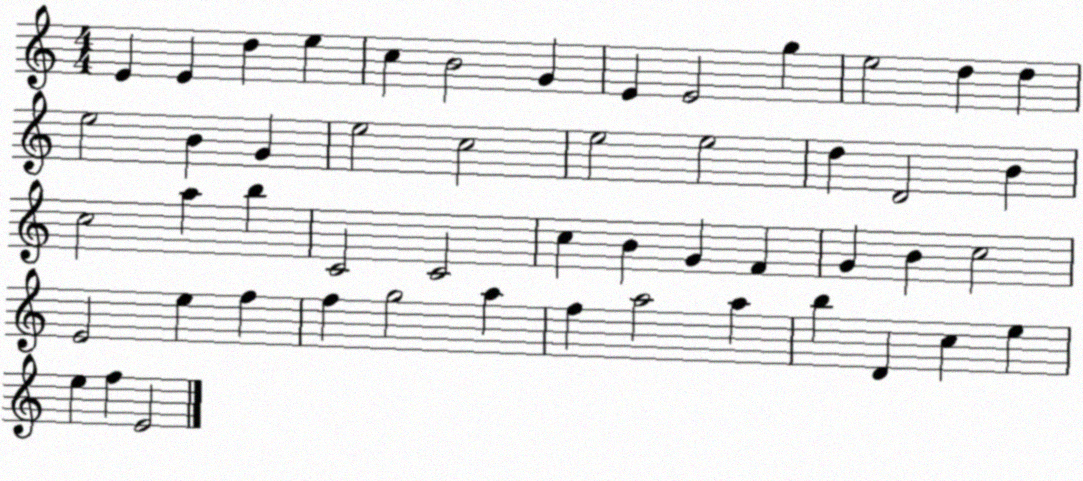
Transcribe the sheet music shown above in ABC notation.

X:1
T:
M:4/4
L:1/8
K:C
E2 E2 d2 e2 | c2 B4 G2 | E2 E4 g2 | e4 d2 d2 |
e4 B2 G2 | e4 c4 | e4 e4 | d2 D4 B2 |
c4 a2 b2 | C4 C4 | c2 B2 G2 F2 | G2 B2 c4 |
E4 e2 f2 | f2 g4 a2 | f2 a4 a2 | b2 D2 c2 e2 |
e2 f2 E4 |]